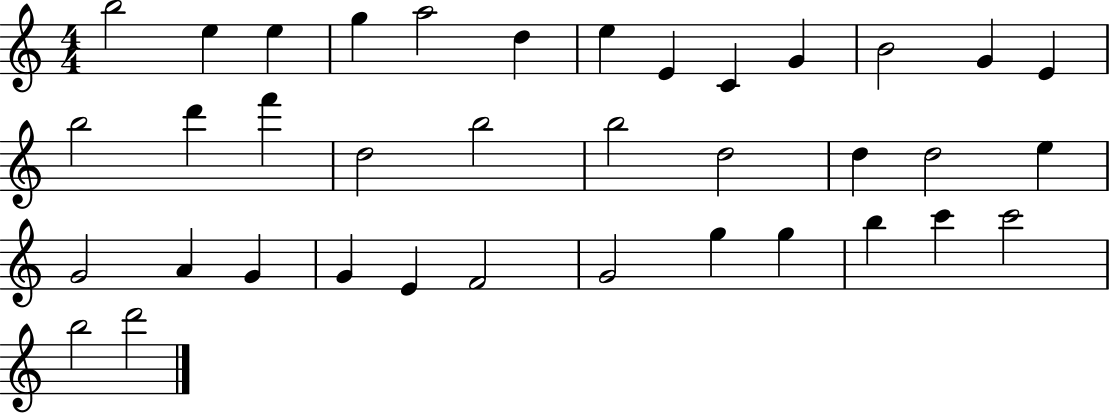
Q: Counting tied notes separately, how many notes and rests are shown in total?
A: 37